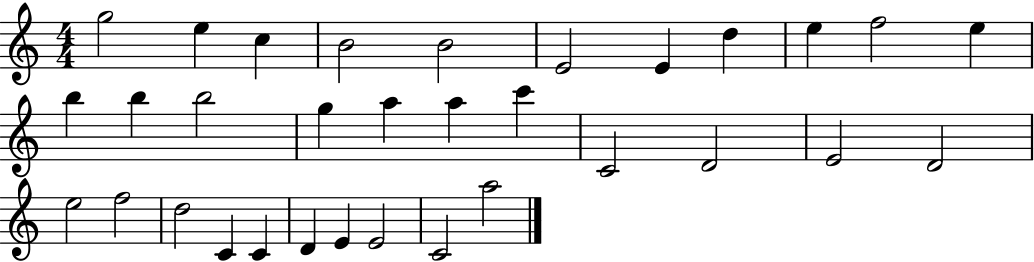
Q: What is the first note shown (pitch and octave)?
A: G5